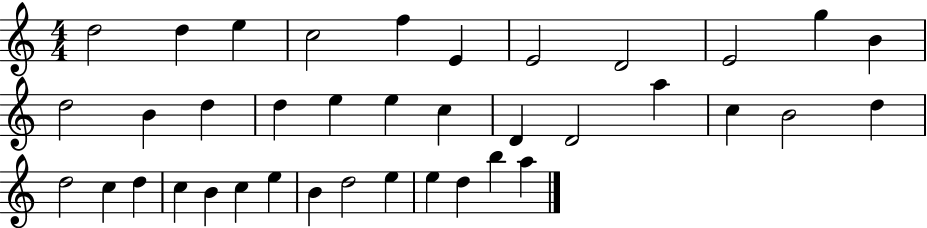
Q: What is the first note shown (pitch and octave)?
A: D5